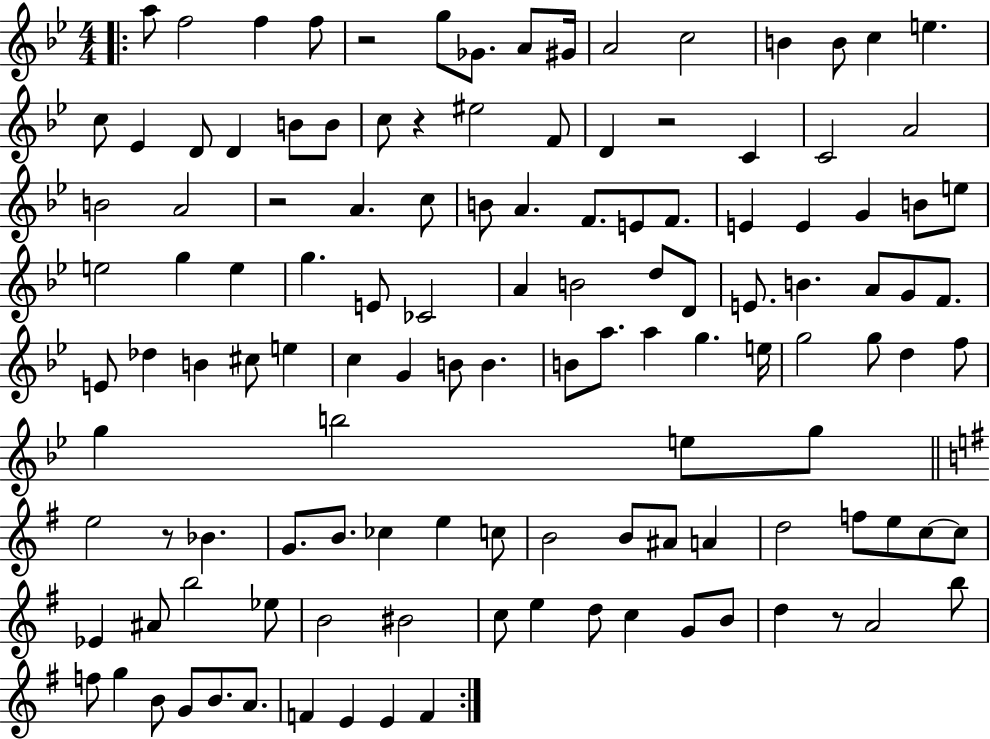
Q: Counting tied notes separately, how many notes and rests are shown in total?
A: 125